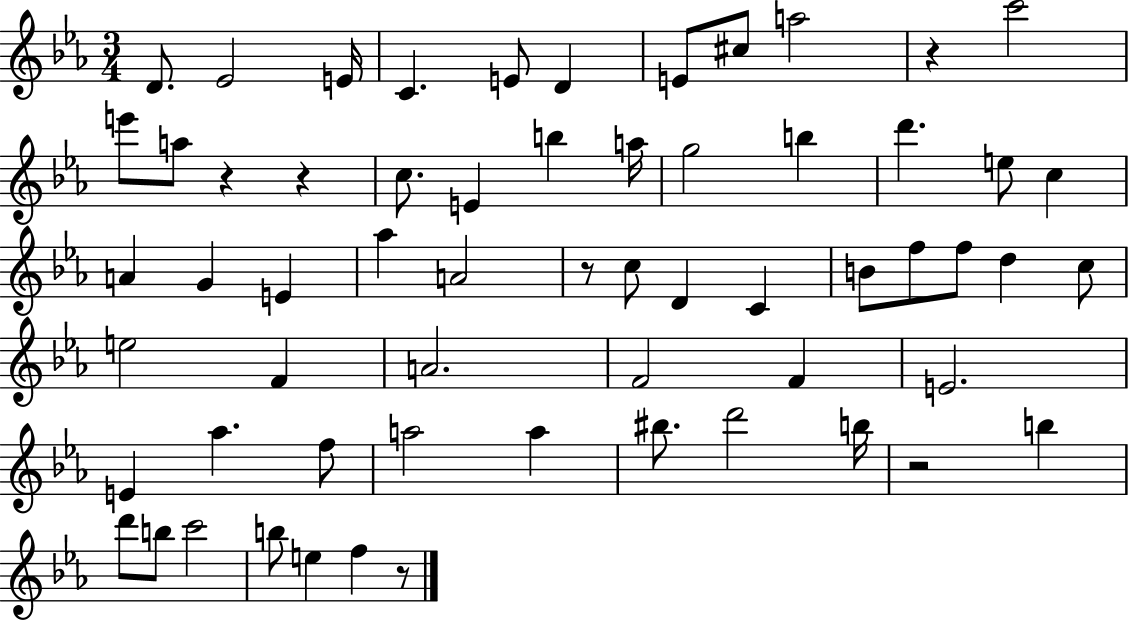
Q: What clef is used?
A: treble